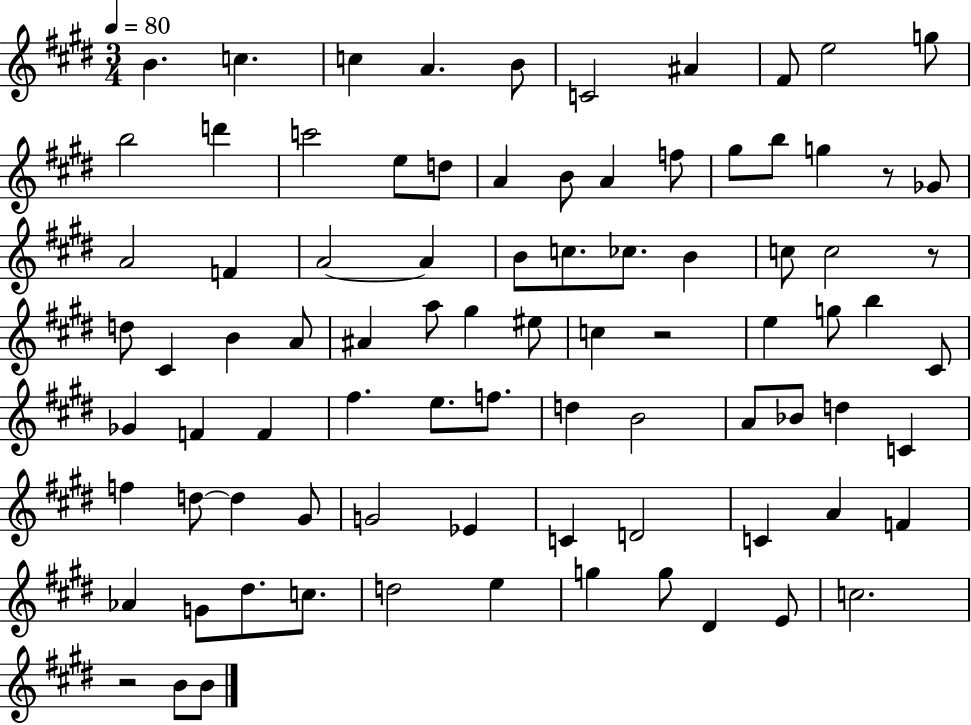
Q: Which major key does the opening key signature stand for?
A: E major